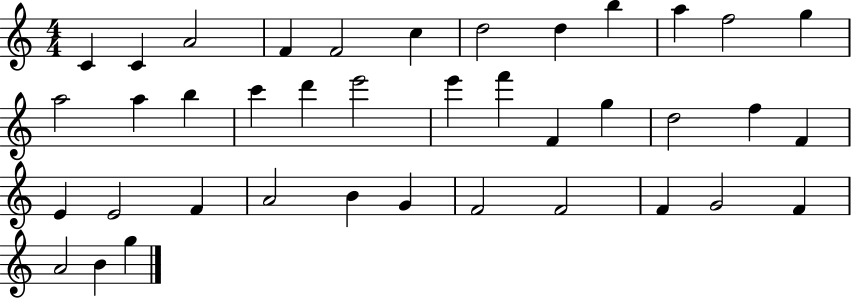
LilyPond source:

{
  \clef treble
  \numericTimeSignature
  \time 4/4
  \key c \major
  c'4 c'4 a'2 | f'4 f'2 c''4 | d''2 d''4 b''4 | a''4 f''2 g''4 | \break a''2 a''4 b''4 | c'''4 d'''4 e'''2 | e'''4 f'''4 f'4 g''4 | d''2 f''4 f'4 | \break e'4 e'2 f'4 | a'2 b'4 g'4 | f'2 f'2 | f'4 g'2 f'4 | \break a'2 b'4 g''4 | \bar "|."
}